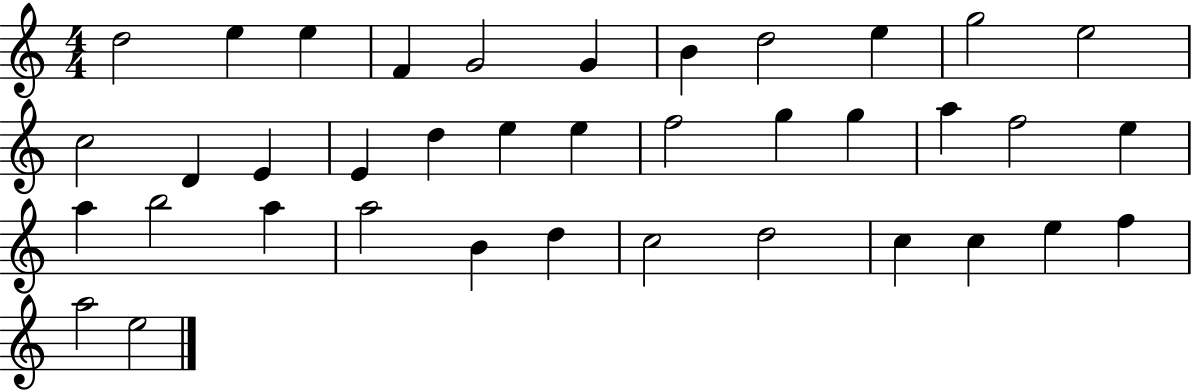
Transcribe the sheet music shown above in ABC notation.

X:1
T:
M:4/4
L:1/8
K:C
d4 e2 e2 | F2 G4 G2 | B2 d4 e2 | g4 e4 |
c4 D2 E2 | E2 d2 e2 e2 | f4 g2 g2 | a2 f4 e2 |
a2 b4 a2 | a4 B2 d2 | c4 d4 | c2 c2 e2 f2 |
a4 e4 |]